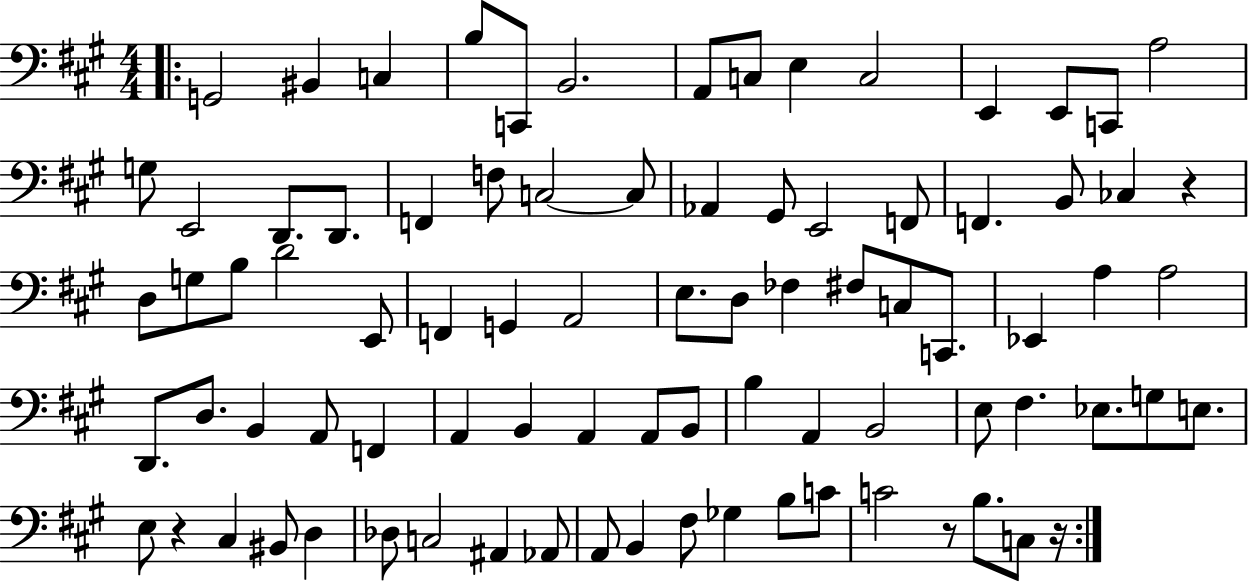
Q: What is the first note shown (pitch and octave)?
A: G2